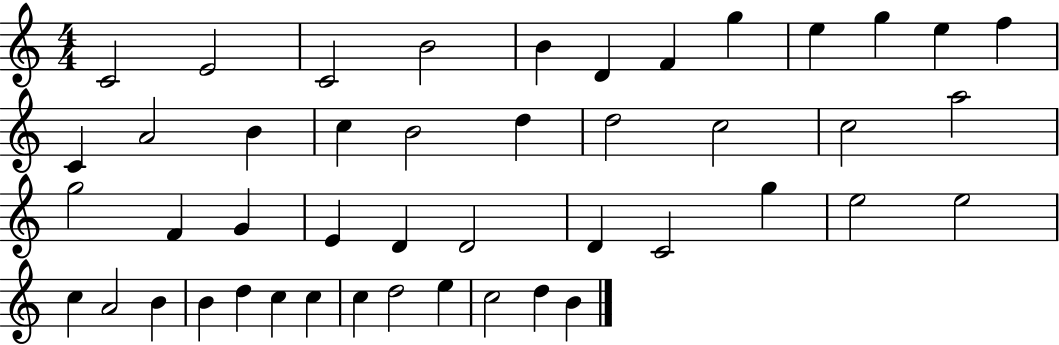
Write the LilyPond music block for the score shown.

{
  \clef treble
  \numericTimeSignature
  \time 4/4
  \key c \major
  c'2 e'2 | c'2 b'2 | b'4 d'4 f'4 g''4 | e''4 g''4 e''4 f''4 | \break c'4 a'2 b'4 | c''4 b'2 d''4 | d''2 c''2 | c''2 a''2 | \break g''2 f'4 g'4 | e'4 d'4 d'2 | d'4 c'2 g''4 | e''2 e''2 | \break c''4 a'2 b'4 | b'4 d''4 c''4 c''4 | c''4 d''2 e''4 | c''2 d''4 b'4 | \break \bar "|."
}